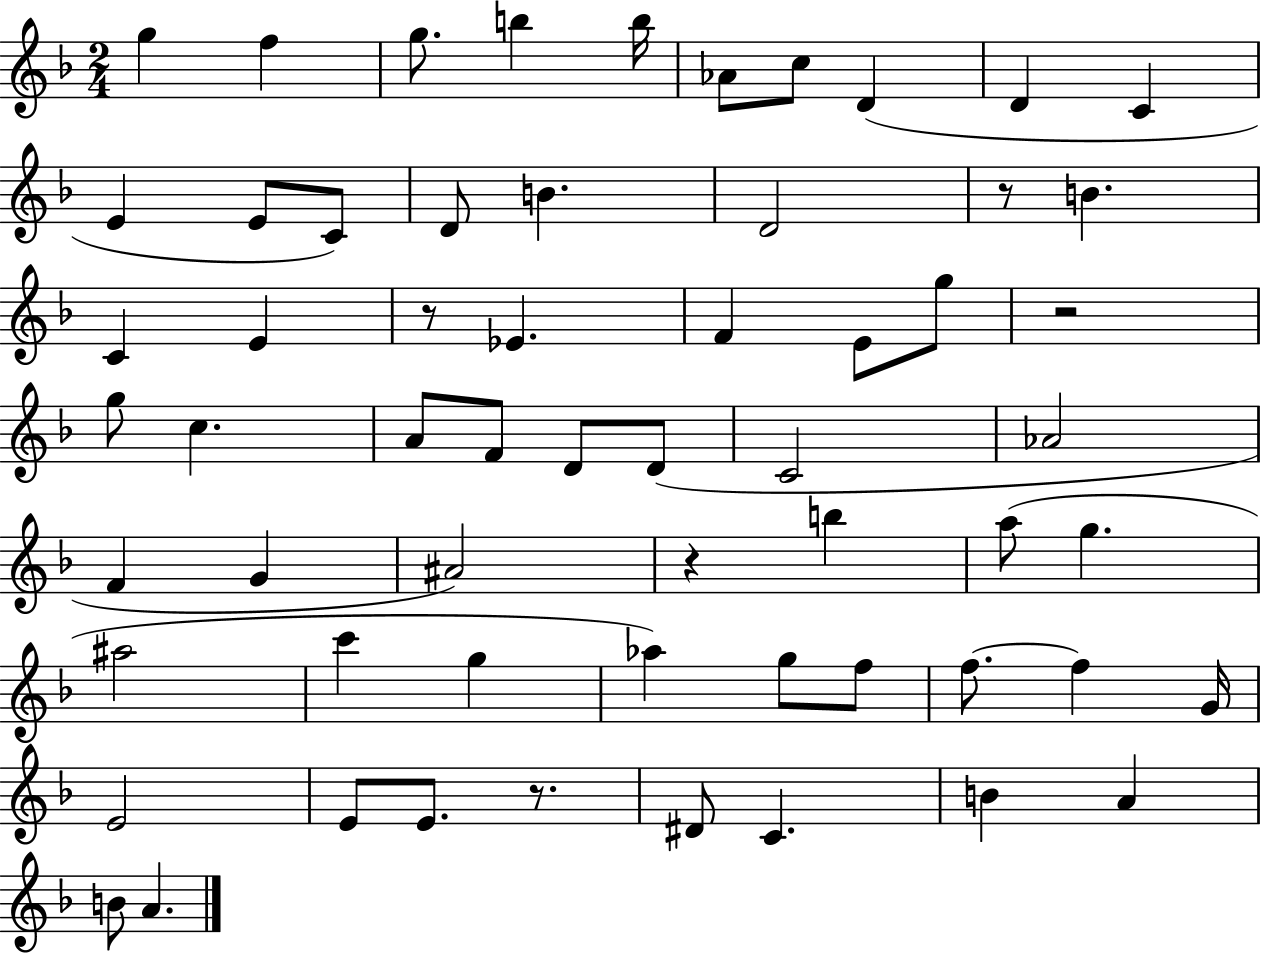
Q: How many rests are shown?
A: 5